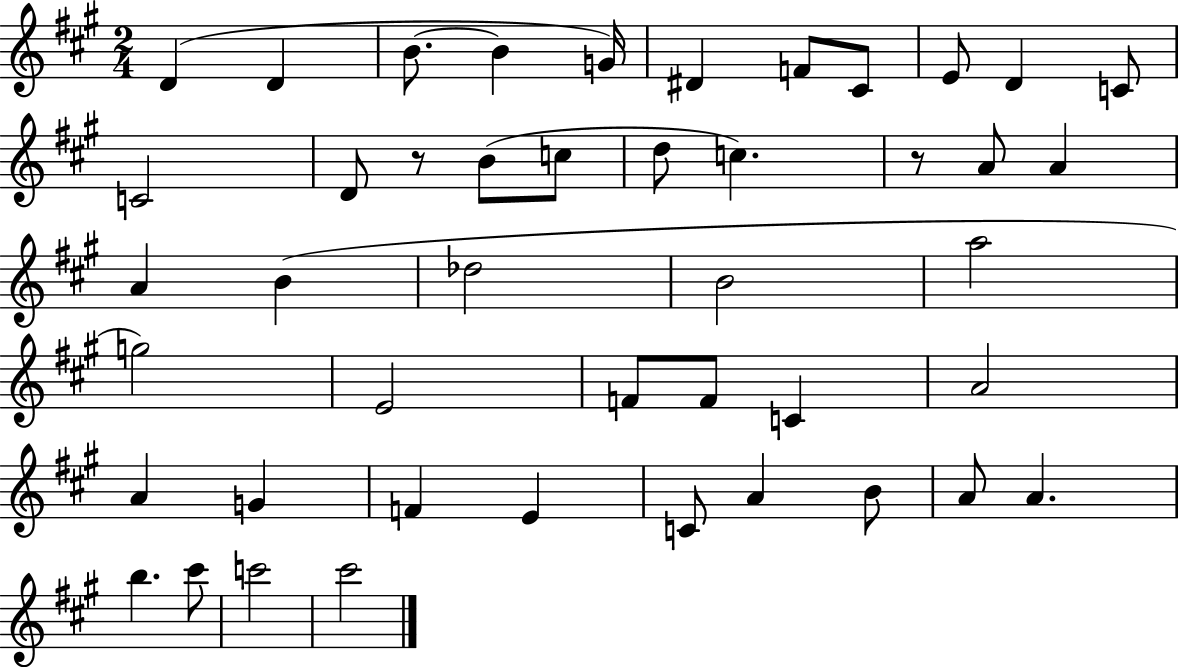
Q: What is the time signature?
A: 2/4